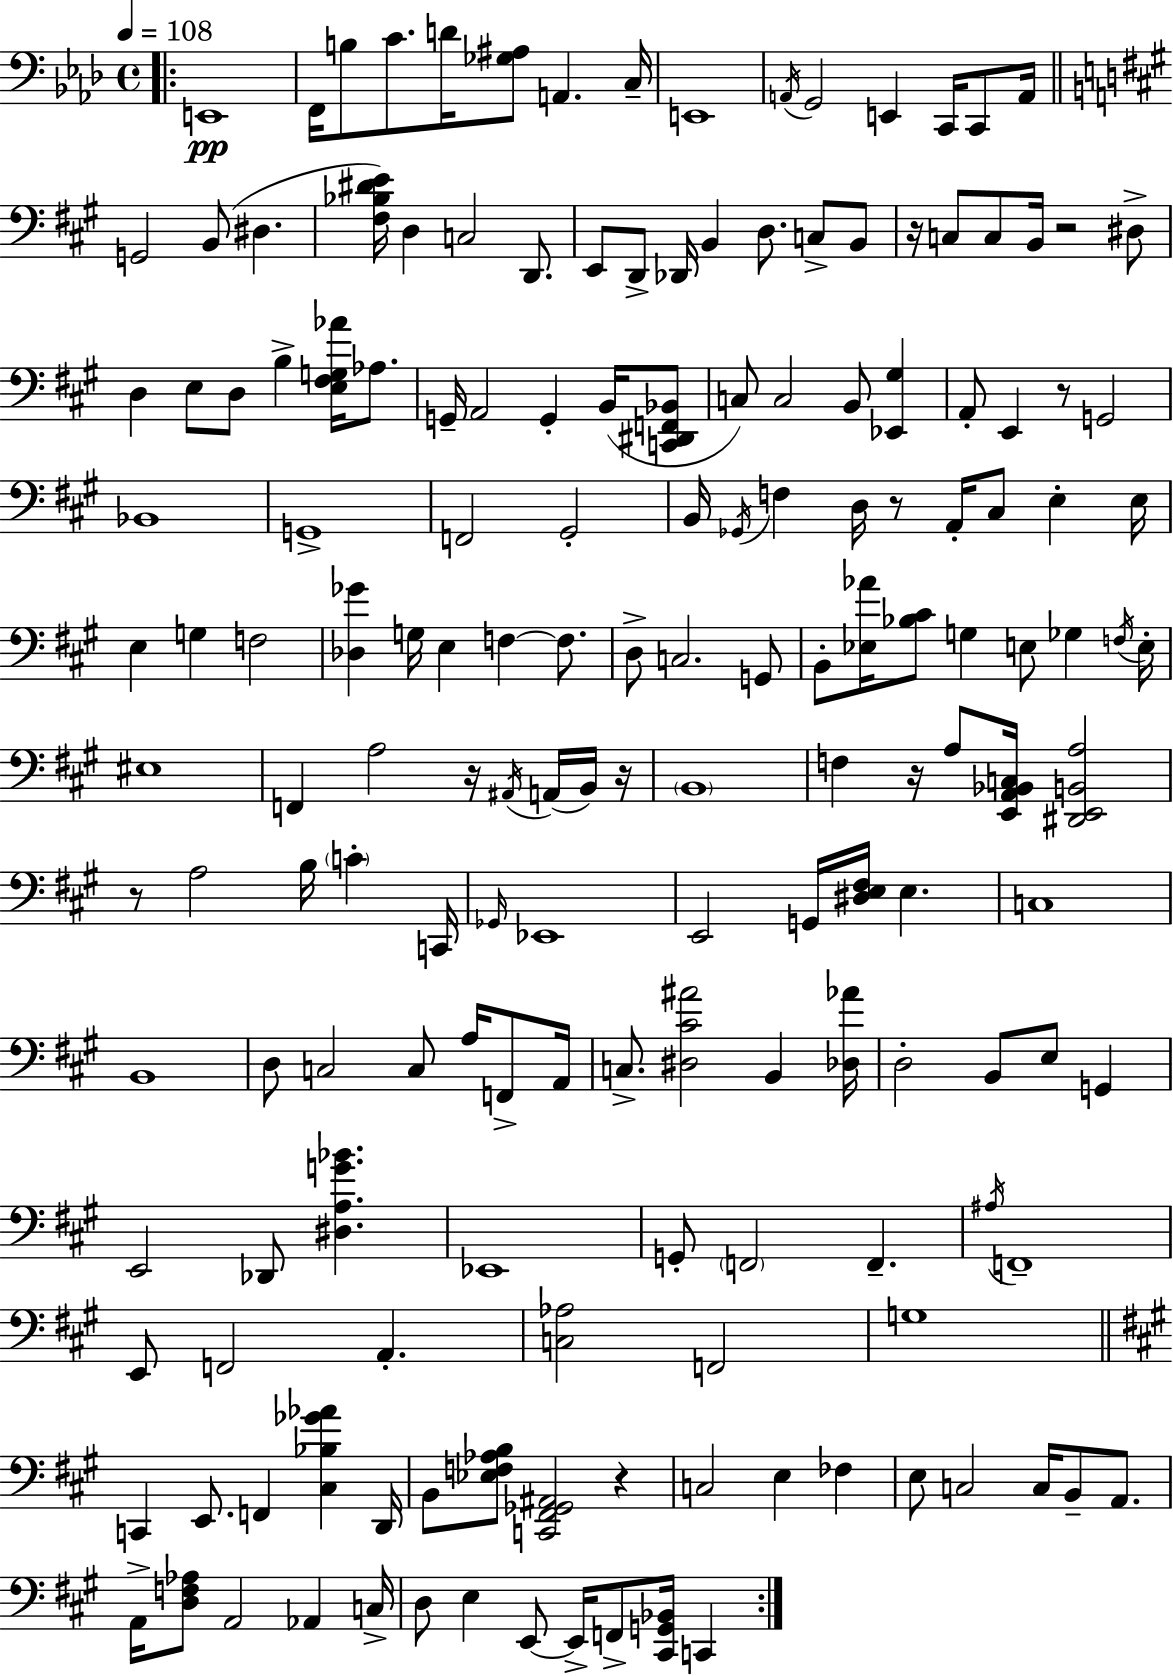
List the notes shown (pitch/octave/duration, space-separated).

E2/w F2/s B3/e C4/e. D4/s [Gb3,A#3]/e A2/q. C3/s E2/w {A2/s} G2/h E2/q C2/s C2/e A2/s G2/h B2/e D#3/q. [F#3,Bb3,D#4,E4]/s D3/q C3/h D2/e. E2/e D2/e Db2/s B2/q D3/e. C3/e B2/e R/s C3/e C3/e B2/s R/h D#3/e D3/q E3/e D3/e B3/q [E3,F#3,G3,Ab4]/s Ab3/e. G2/s A2/h G2/q B2/s [C2,D#2,F2,Bb2]/e C3/e C3/h B2/e [Eb2,G#3]/q A2/e E2/q R/e G2/h Bb2/w G2/w F2/h G#2/h B2/s {Gb2/s} F3/q D3/s R/e A2/s C#3/e E3/q E3/s E3/q G3/q F3/h [Db3,Gb4]/q G3/s E3/q F3/q F3/e. D3/e C3/h. G2/e B2/e [Eb3,Ab4]/s [Bb3,C#4]/e G3/q E3/e Gb3/q {F3/s} E3/s E#3/w F2/q A3/h R/s {A#2/s} A2/s B2/s R/s B2/w F3/q R/s A3/e [E2,A2,Bb2,C3]/s [D#2,E2,B2,A3]/h R/e A3/h B3/s C4/q C2/s {Gb2/s} Eb2/w E2/h G2/s [D#3,E3,F#3]/s E3/q. C3/w B2/w D3/e C3/h C3/e A3/s F2/e A2/s C3/e. [D#3,C#4,A#4]/h B2/q [Db3,Ab4]/s D3/h B2/e E3/e G2/q E2/h Db2/e [D#3,A3,G4,Bb4]/q. Eb2/w G2/e F2/h F2/q. {A#3/s} F2/w E2/e F2/h A2/q. [C3,Ab3]/h F2/h G3/w C2/q E2/e. F2/q [C#3,Bb3,Gb4,Ab4]/q D2/s B2/e [Eb3,F3,Ab3,B3]/e [C2,F#2,Gb2,A#2]/h R/q C3/h E3/q Fb3/q E3/e C3/h C3/s B2/e A2/e. A2/s [D3,F3,Ab3]/e A2/h Ab2/q C3/s D3/e E3/q E2/e E2/s F2/e [C#2,G2,Bb2]/s C2/q